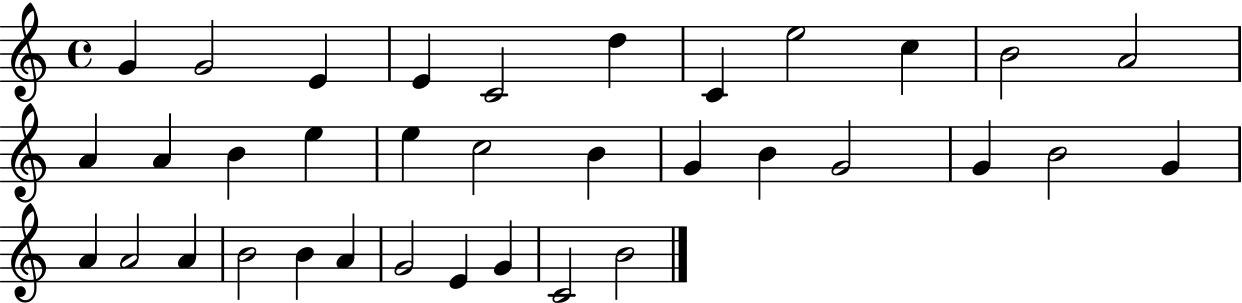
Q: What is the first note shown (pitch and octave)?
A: G4